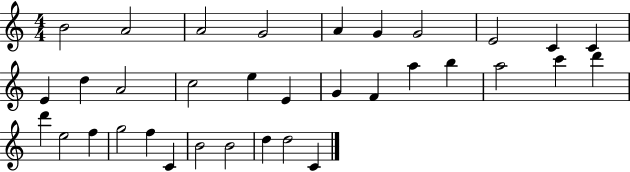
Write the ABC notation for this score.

X:1
T:
M:4/4
L:1/8
K:C
B4 A4 | A4 G4 | A2 G2 G4 | E4 C2 C2 |
E2 d2 A4 | c4 e2 E2 | G2 F2 a2 b2 | a4 c'2 d'2 |
d'2 e4 f2 | g4 f2 C2 | B4 B4 | d2 d4 C2 |]